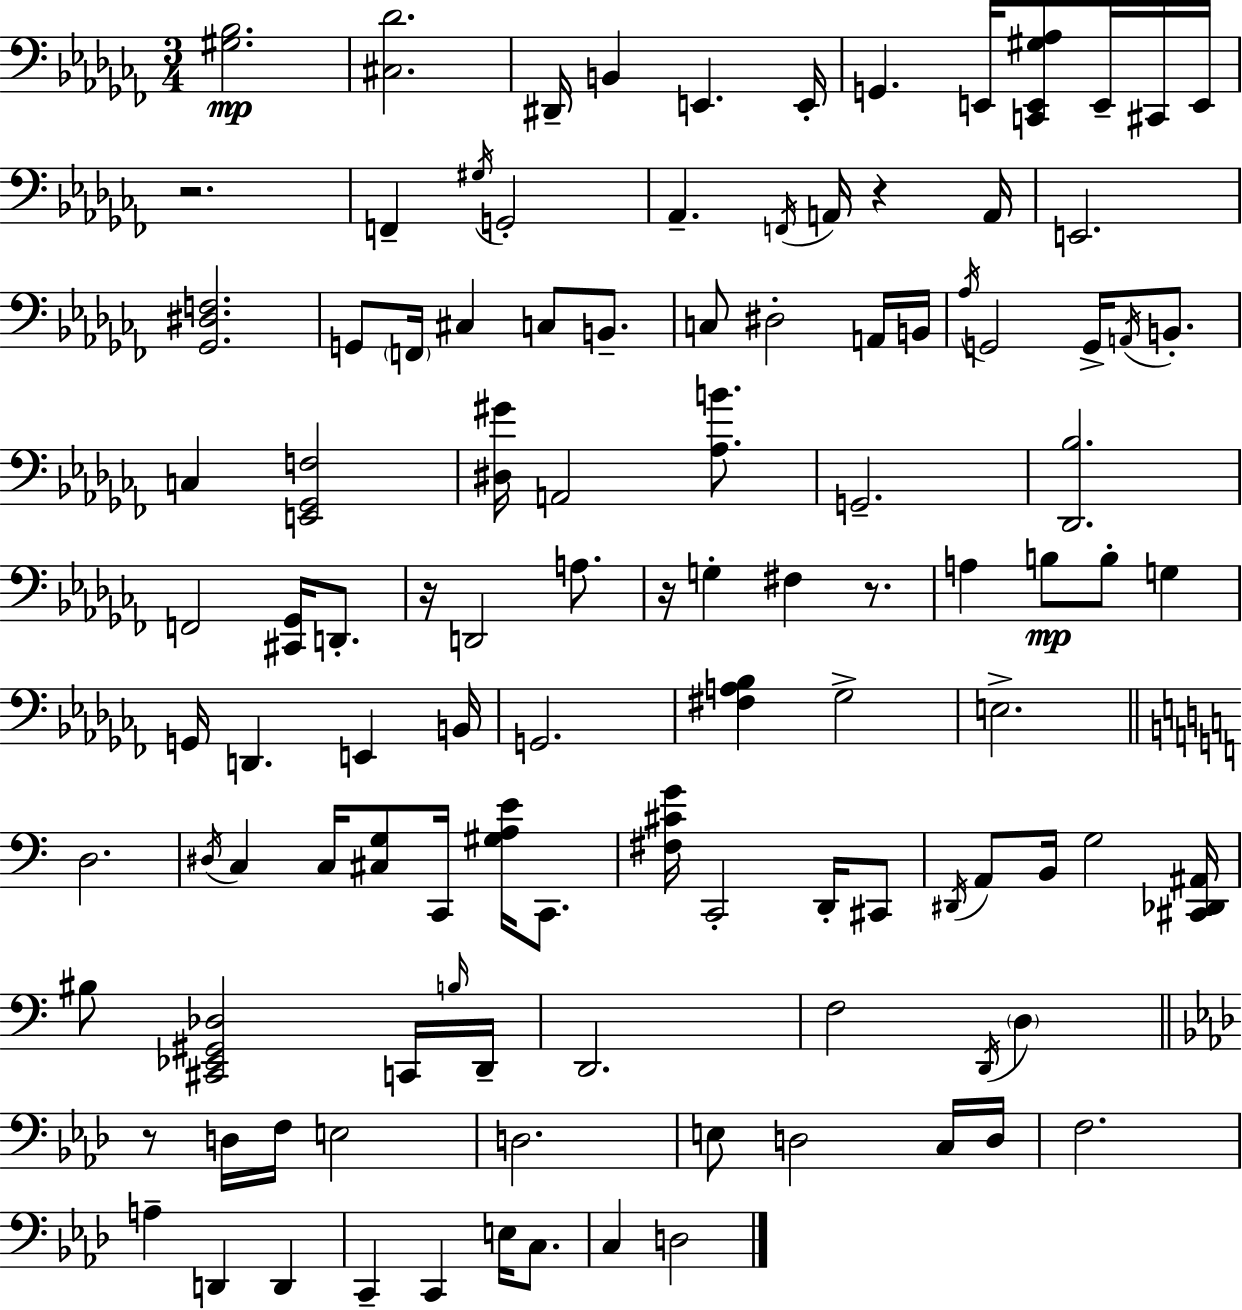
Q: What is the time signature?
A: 3/4